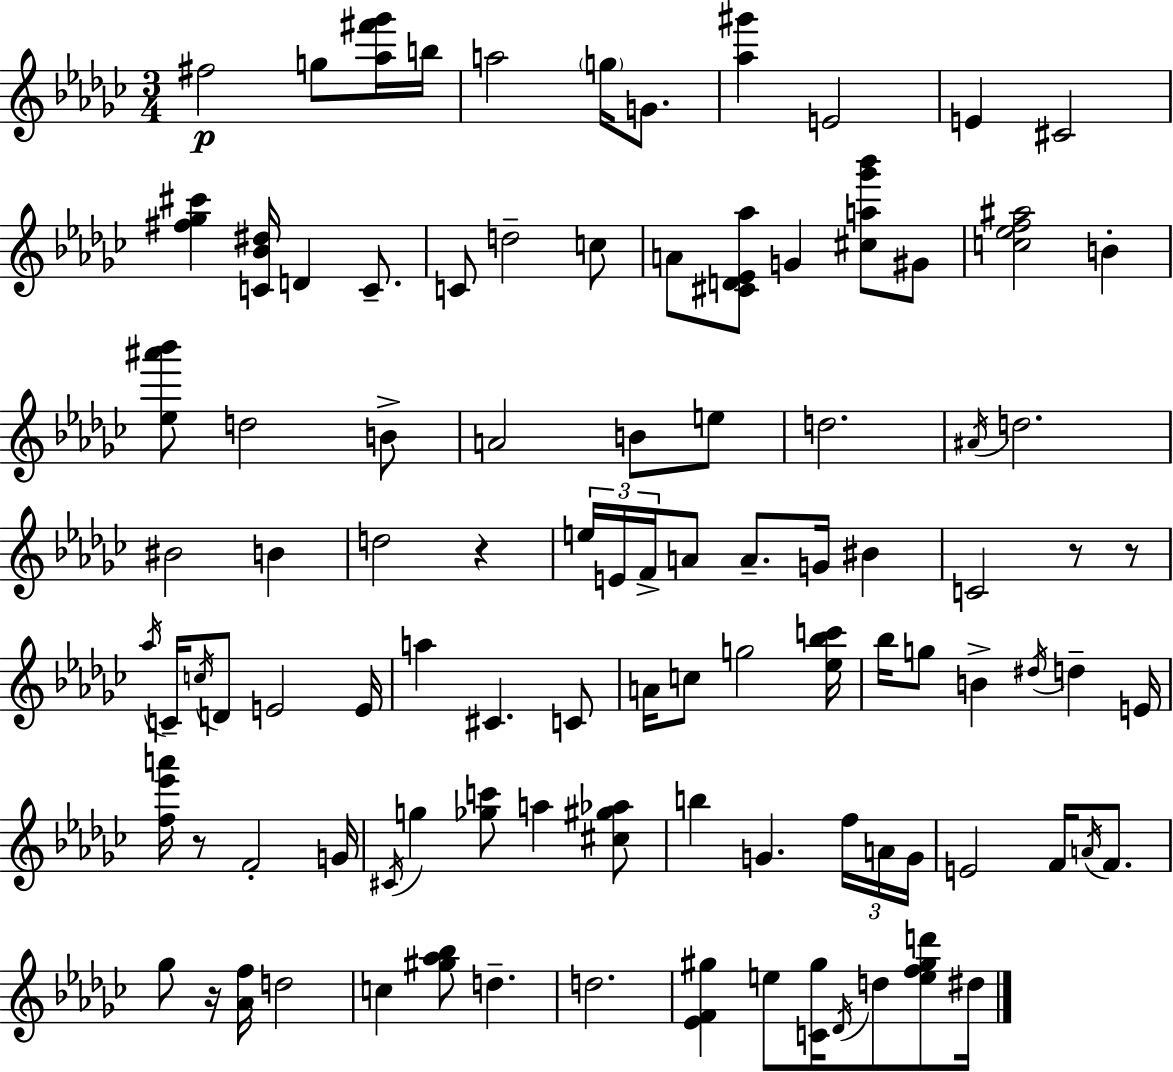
F#5/h G5/e [Ab5,F#6,Gb6]/s B5/s A5/h G5/s G4/e. [Ab5,G#6]/q E4/h E4/q C#4/h [F#5,Gb5,C#6]/q [C4,Bb4,D#5]/s D4/q C4/e. C4/e D5/h C5/e A4/e [C#4,D4,Eb4,Ab5]/e G4/q [C#5,A5,Gb6,Bb6]/e G#4/e [C5,Eb5,F5,A#5]/h B4/q [Eb5,A#6,Bb6]/e D5/h B4/e A4/h B4/e E5/e D5/h. {A#4/s} D5/h. B#4/h B4/q D5/h R/q 3(E5/s E4/s F4/s) A4/e A4/e. G4/s B#4/q C4/h R/e R/e {Ab5/s} C4/s {C5/s} D4/e E4/h E4/s A5/q C#4/q. C4/e A4/s C5/e G5/h [Eb5,Bb5,C6]/s Bb5/s G5/e B4/q {D#5/s} D5/q E4/s [F5,Eb6,A6]/s R/e F4/h G4/s {C#4/s} G5/q [Gb5,C6]/e A5/q [C#5,G#5,Ab5]/e B5/q G4/q. 3(F5/s A4/s G4/s) E4/h F4/s {A4/s} F4/e. Gb5/e R/s [Ab4,F5]/s D5/h C5/q [G#5,Ab5,Bb5]/e D5/q. D5/h. [Eb4,F4,G#5]/q E5/e [C4,G#5]/s {Db4/s} D5/e [E5,F5,G#5,D6]/e D#5/s